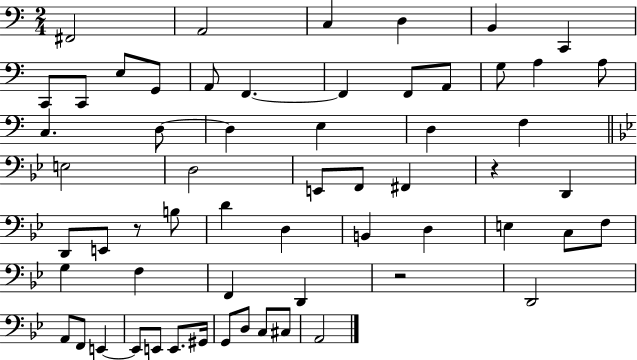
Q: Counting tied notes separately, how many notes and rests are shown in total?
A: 60